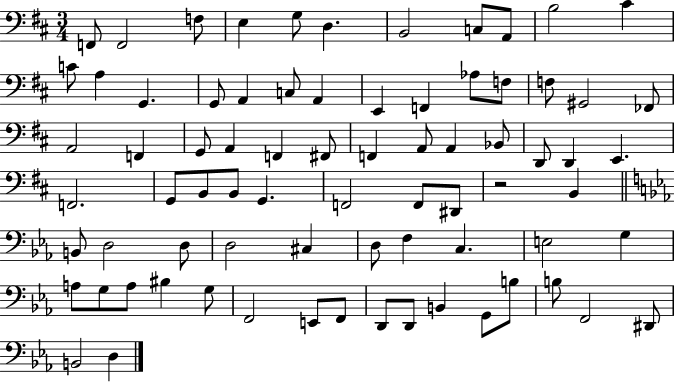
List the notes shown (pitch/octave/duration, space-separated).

F2/e F2/h F3/e E3/q G3/e D3/q. B2/h C3/e A2/e B3/h C#4/q C4/e A3/q G2/q. G2/e A2/q C3/e A2/q E2/q F2/q Ab3/e F3/e F3/e G#2/h Fb2/e A2/h F2/q G2/e A2/q F2/q F#2/e F2/q A2/e A2/q Bb2/e D2/e D2/q E2/q. F2/h. G2/e B2/e B2/e G2/q. F2/h F2/e D#2/e R/h B2/q B2/e D3/h D3/e D3/h C#3/q D3/e F3/q C3/q. E3/h G3/q A3/e G3/e A3/e B#3/q G3/e F2/h E2/e F2/e D2/e D2/e B2/q G2/e B3/e B3/e F2/h D#2/e B2/h D3/q